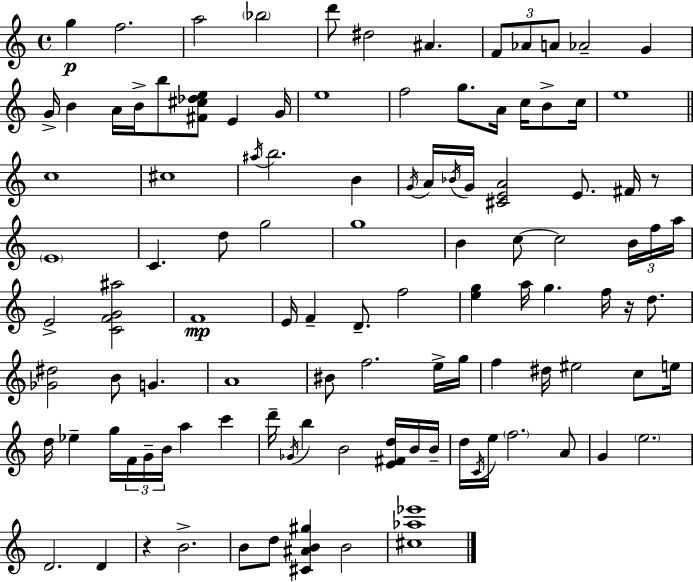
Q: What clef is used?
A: treble